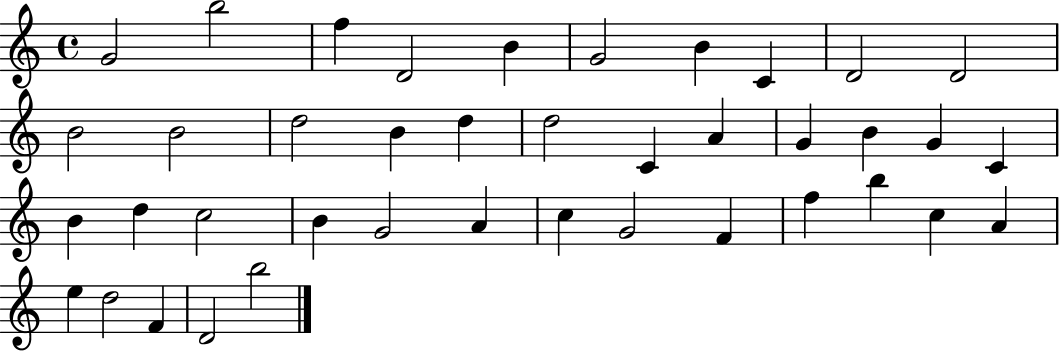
{
  \clef treble
  \time 4/4
  \defaultTimeSignature
  \key c \major
  g'2 b''2 | f''4 d'2 b'4 | g'2 b'4 c'4 | d'2 d'2 | \break b'2 b'2 | d''2 b'4 d''4 | d''2 c'4 a'4 | g'4 b'4 g'4 c'4 | \break b'4 d''4 c''2 | b'4 g'2 a'4 | c''4 g'2 f'4 | f''4 b''4 c''4 a'4 | \break e''4 d''2 f'4 | d'2 b''2 | \bar "|."
}